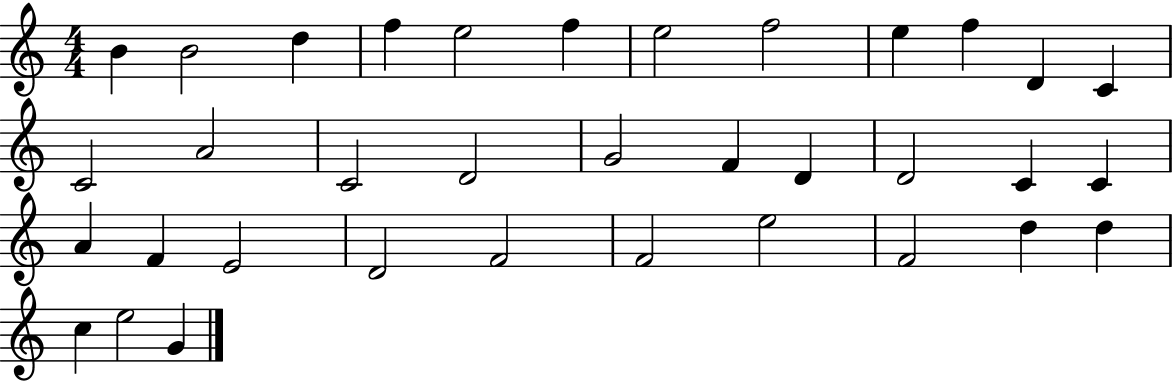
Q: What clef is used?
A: treble